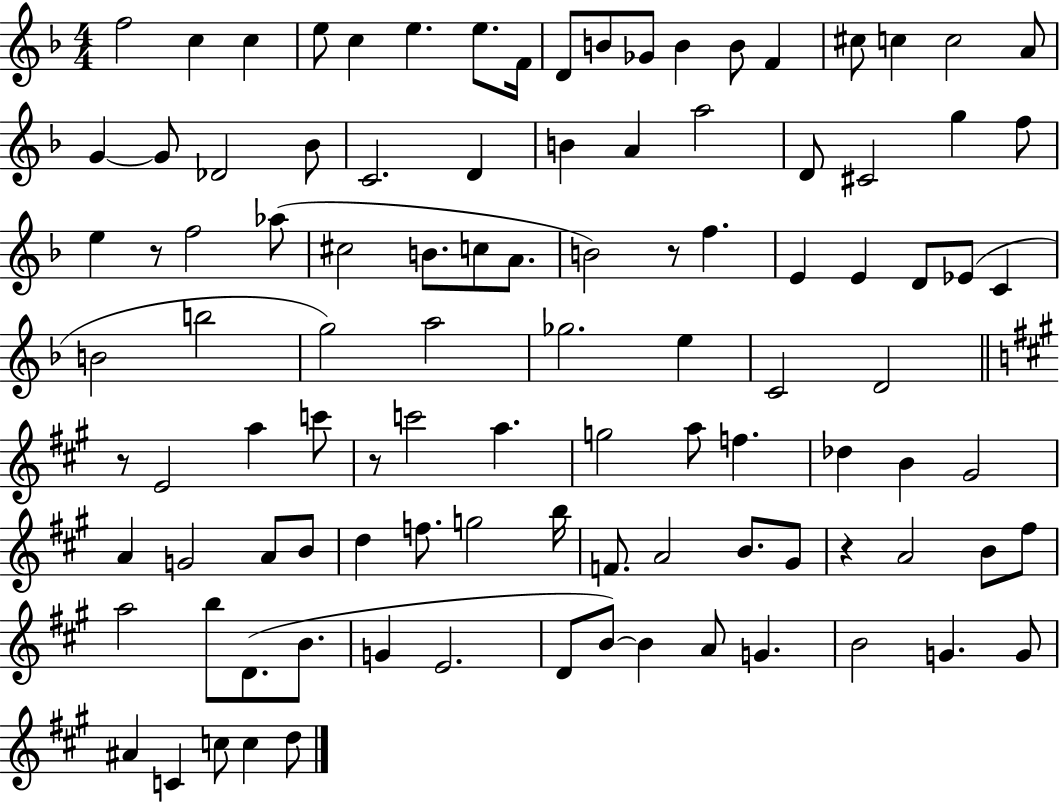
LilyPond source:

{
  \clef treble
  \numericTimeSignature
  \time 4/4
  \key f \major
  f''2 c''4 c''4 | e''8 c''4 e''4. e''8. f'16 | d'8 b'8 ges'8 b'4 b'8 f'4 | cis''8 c''4 c''2 a'8 | \break g'4~ g'8 des'2 bes'8 | c'2. d'4 | b'4 a'4 a''2 | d'8 cis'2 g''4 f''8 | \break e''4 r8 f''2 aes''8( | cis''2 b'8. c''8 a'8. | b'2) r8 f''4. | e'4 e'4 d'8 ees'8( c'4 | \break b'2 b''2 | g''2) a''2 | ges''2. e''4 | c'2 d'2 | \break \bar "||" \break \key a \major r8 e'2 a''4 c'''8 | r8 c'''2 a''4. | g''2 a''8 f''4. | des''4 b'4 gis'2 | \break a'4 g'2 a'8 b'8 | d''4 f''8. g''2 b''16 | f'8. a'2 b'8. gis'8 | r4 a'2 b'8 fis''8 | \break a''2 b''8 d'8.( b'8. | g'4 e'2. | d'8 b'8~) b'4 a'8 g'4. | b'2 g'4. g'8 | \break ais'4 c'4 c''8 c''4 d''8 | \bar "|."
}